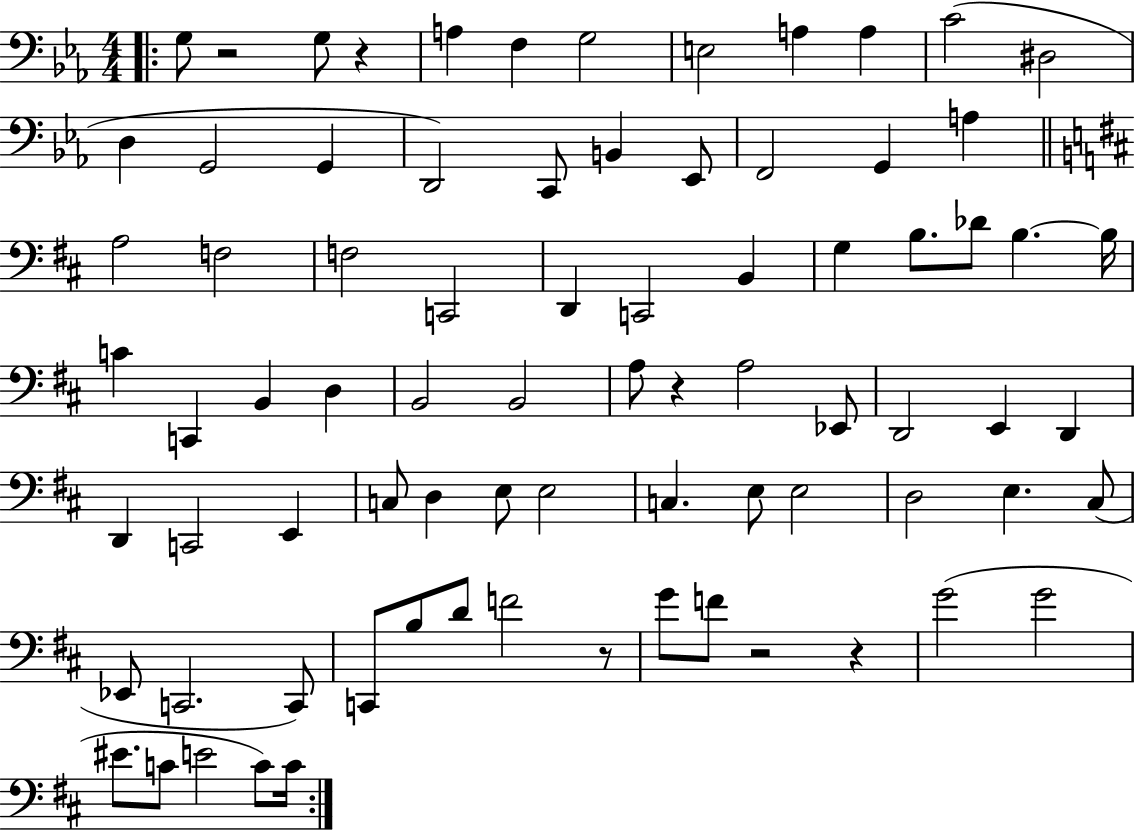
G3/e R/h G3/e R/q A3/q F3/q G3/h E3/h A3/q A3/q C4/h D#3/h D3/q G2/h G2/q D2/h C2/e B2/q Eb2/e F2/h G2/q A3/q A3/h F3/h F3/h C2/h D2/q C2/h B2/q G3/q B3/e. Db4/e B3/q. B3/s C4/q C2/q B2/q D3/q B2/h B2/h A3/e R/q A3/h Eb2/e D2/h E2/q D2/q D2/q C2/h E2/q C3/e D3/q E3/e E3/h C3/q. E3/e E3/h D3/h E3/q. C#3/e Eb2/e C2/h. C2/e C2/e B3/e D4/e F4/h R/e G4/e F4/e R/h R/q G4/h G4/h E#4/e. C4/e E4/h C4/e C4/s